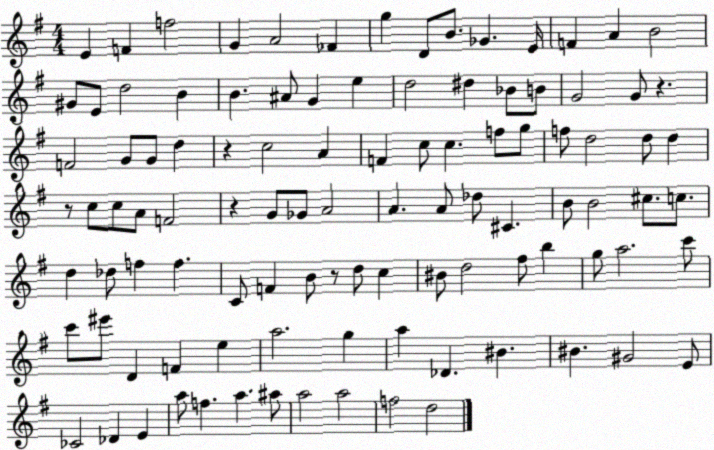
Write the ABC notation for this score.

X:1
T:
M:4/4
L:1/8
K:G
E2 =F2 =f4 | G2 A4 _F2 | g2 D B3/2 _G3 E/2 | =F2 A2 B4 |
^G E d4 B2 | B3 ^A G2 e2 | d4 ^d2 _B =B | G4 G z3 |
=F4 G G d2 | z2 c4 A2 | =F2 c c3 =f g | =f d4 d d2 |
z c c A =F4 | z2 G _G A4 | A3 A _d ^C3 | B B4 ^c3/2 =c3/2 |
d2 _d =f2 =f3 | C =F2 B z d c2 | ^B d4 f =b2 | g a6 c' |
c' ^e' D2 =F2 =e2 | a6 g2 | a2 _D3 ^B3 | ^B3 ^G4 E |
_C4 _D2 E2 | a =f3 a3 ^a | a4 a4 | =f4 d4 |]